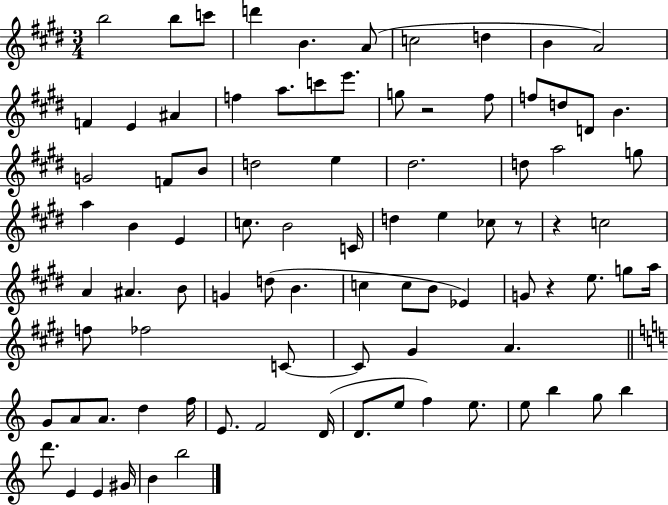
{
  \clef treble
  \numericTimeSignature
  \time 3/4
  \key e \major
  b''2 b''8 c'''8 | d'''4 b'4. a'8( | c''2 d''4 | b'4 a'2) | \break f'4 e'4 ais'4 | f''4 a''8. c'''8 e'''8. | g''8 r2 fis''8 | f''8 d''8 d'8 b'4. | \break g'2 f'8 b'8 | d''2 e''4 | dis''2. | d''8 a''2 g''8 | \break a''4 b'4 e'4 | c''8. b'2 c'16 | d''4 e''4 ces''8 r8 | r4 c''2 | \break a'4 ais'4. b'8 | g'4 d''8( b'4. | c''4 c''8 b'8 ees'4) | g'8 r4 e''8. g''8 a''16 | \break f''8 fes''2 c'8~ | c'8 gis'4 a'4. | \bar "||" \break \key a \minor g'8 a'8 a'8. d''4 f''16 | e'8. f'2 d'16( | d'8. e''8 f''4) e''8. | e''8 b''4 g''8 b''4 | \break d'''8. e'4 e'4 gis'16 | b'4 b''2 | \bar "|."
}